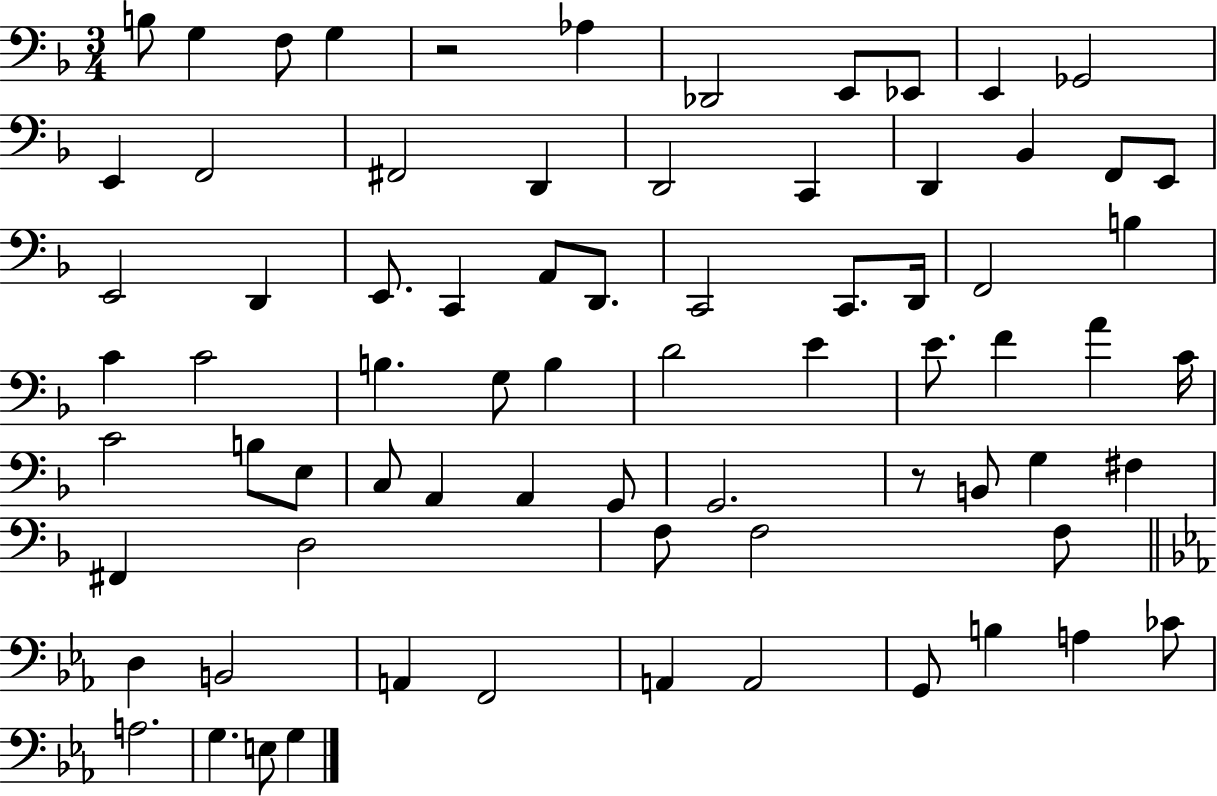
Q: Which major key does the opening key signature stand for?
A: F major